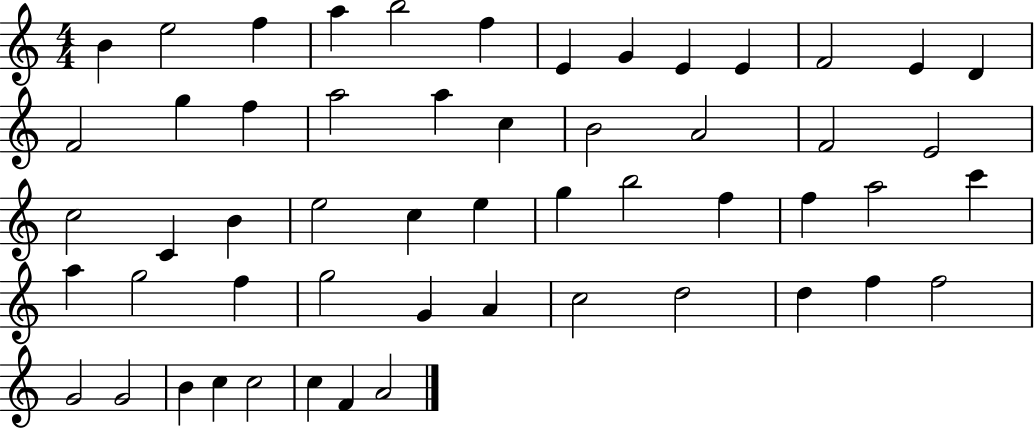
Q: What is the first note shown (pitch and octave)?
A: B4